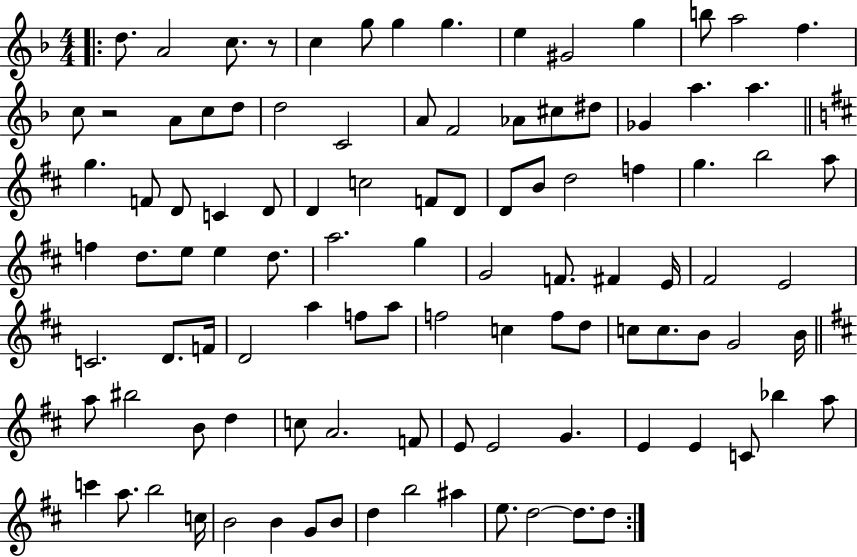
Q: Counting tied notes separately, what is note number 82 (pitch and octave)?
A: G4